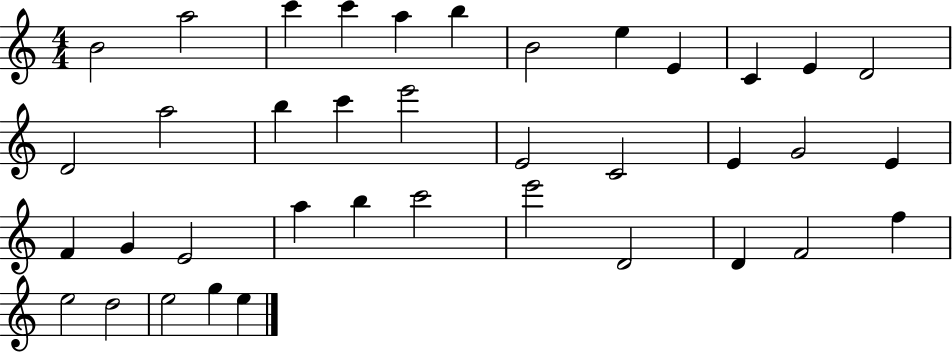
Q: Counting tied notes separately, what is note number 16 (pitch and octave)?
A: C6